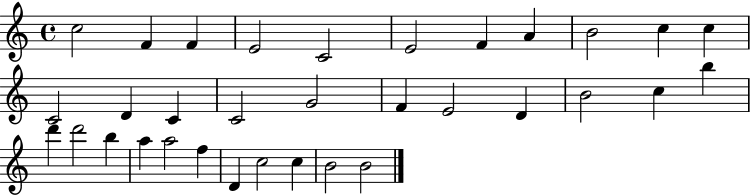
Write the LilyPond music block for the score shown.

{
  \clef treble
  \time 4/4
  \defaultTimeSignature
  \key c \major
  c''2 f'4 f'4 | e'2 c'2 | e'2 f'4 a'4 | b'2 c''4 c''4 | \break c'2 d'4 c'4 | c'2 g'2 | f'4 e'2 d'4 | b'2 c''4 b''4 | \break d'''4 d'''2 b''4 | a''4 a''2 f''4 | d'4 c''2 c''4 | b'2 b'2 | \break \bar "|."
}